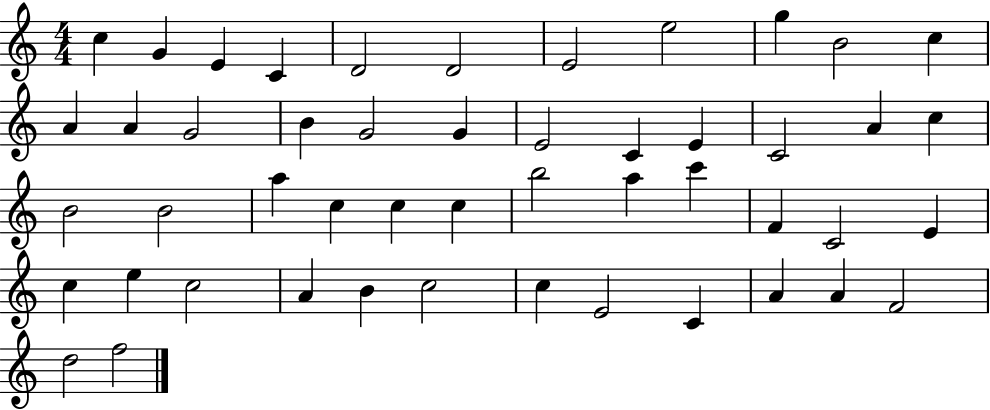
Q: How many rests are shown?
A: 0